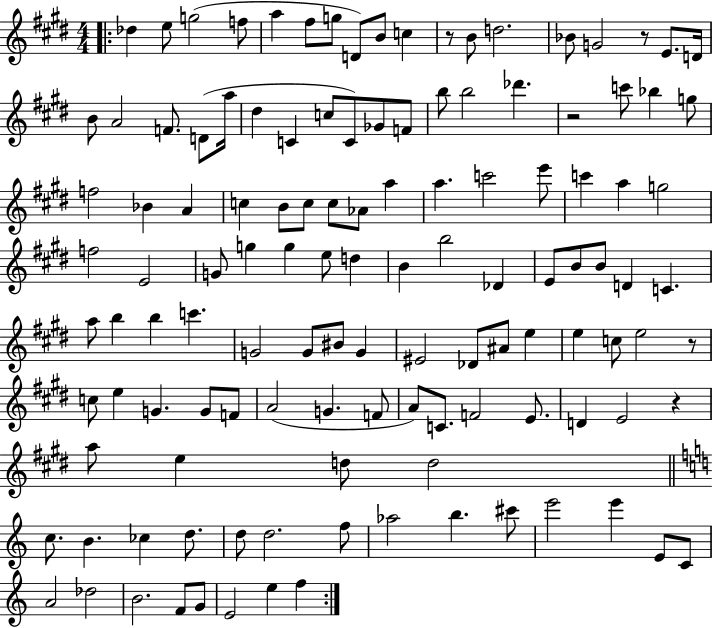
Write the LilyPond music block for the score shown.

{
  \clef treble
  \numericTimeSignature
  \time 4/4
  \key e \major
  \repeat volta 2 { \bar ".|:" des''4 e''8 g''2( f''8 | a''4 fis''8 g''8 d'8) b'8 c''4 | r8 b'8 d''2. | bes'8 g'2 r8 e'8. d'16 | \break b'8 a'2 f'8. d'8( a''16 | dis''4 c'4 c''8 c'8) ges'8 f'8 | b''8 b''2 des'''4. | r2 c'''8 bes''4 g''8 | \break f''2 bes'4 a'4 | c''4 b'8 c''8 c''8 aes'8 a''4 | a''4. c'''2 e'''8 | c'''4 a''4 g''2 | \break f''2 e'2 | g'8 g''4 g''4 e''8 d''4 | b'4 b''2 des'4 | e'8 b'8 b'8 d'4 c'4. | \break a''8 b''4 b''4 c'''4. | g'2 g'8 bis'8 g'4 | eis'2 des'8 ais'8 e''4 | e''4 c''8 e''2 r8 | \break c''8 e''4 g'4. g'8 f'8 | a'2( g'4. f'8 | a'8) c'8. f'2 e'8. | d'4 e'2 r4 | \break a''8 e''4 d''8 d''2 | \bar "||" \break \key c \major c''8. b'4. ces''4 d''8. | d''8 d''2. f''8 | aes''2 b''4. cis'''8 | e'''2 e'''4 e'8 c'8 | \break a'2 des''2 | b'2. f'8 g'8 | e'2 e''4 f''4 | }
}